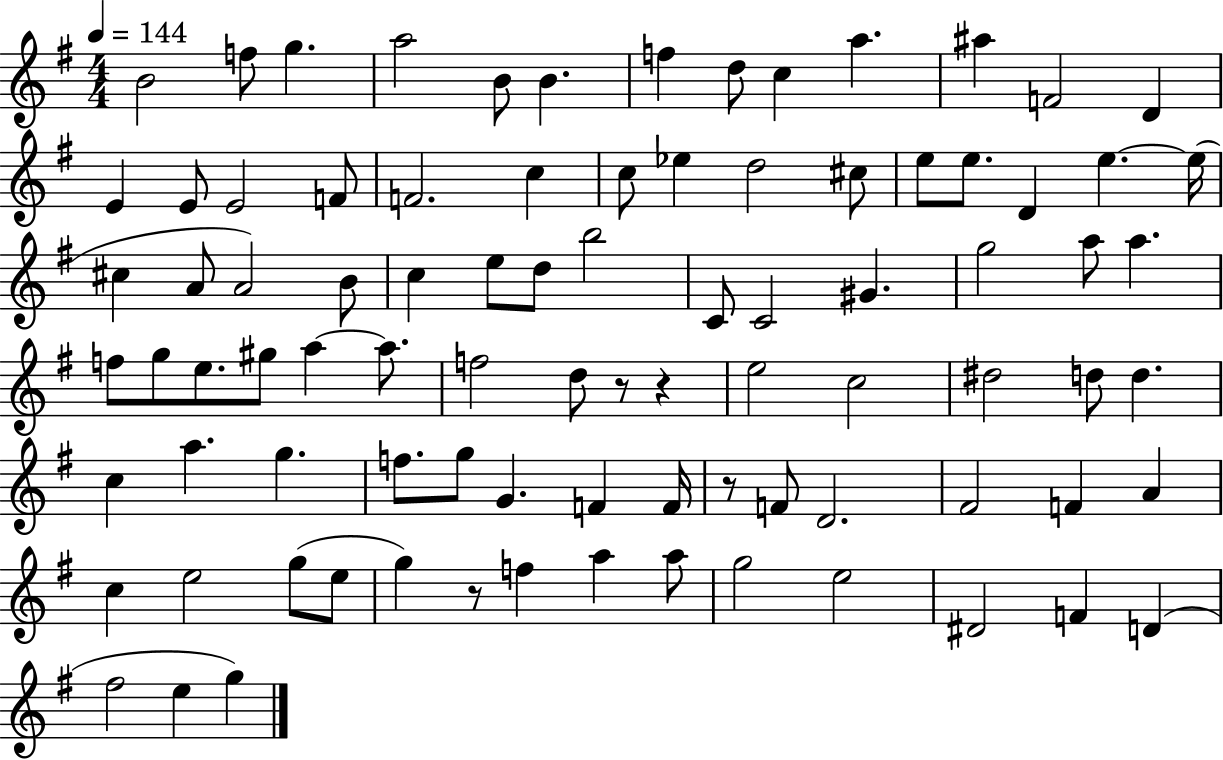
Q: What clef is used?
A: treble